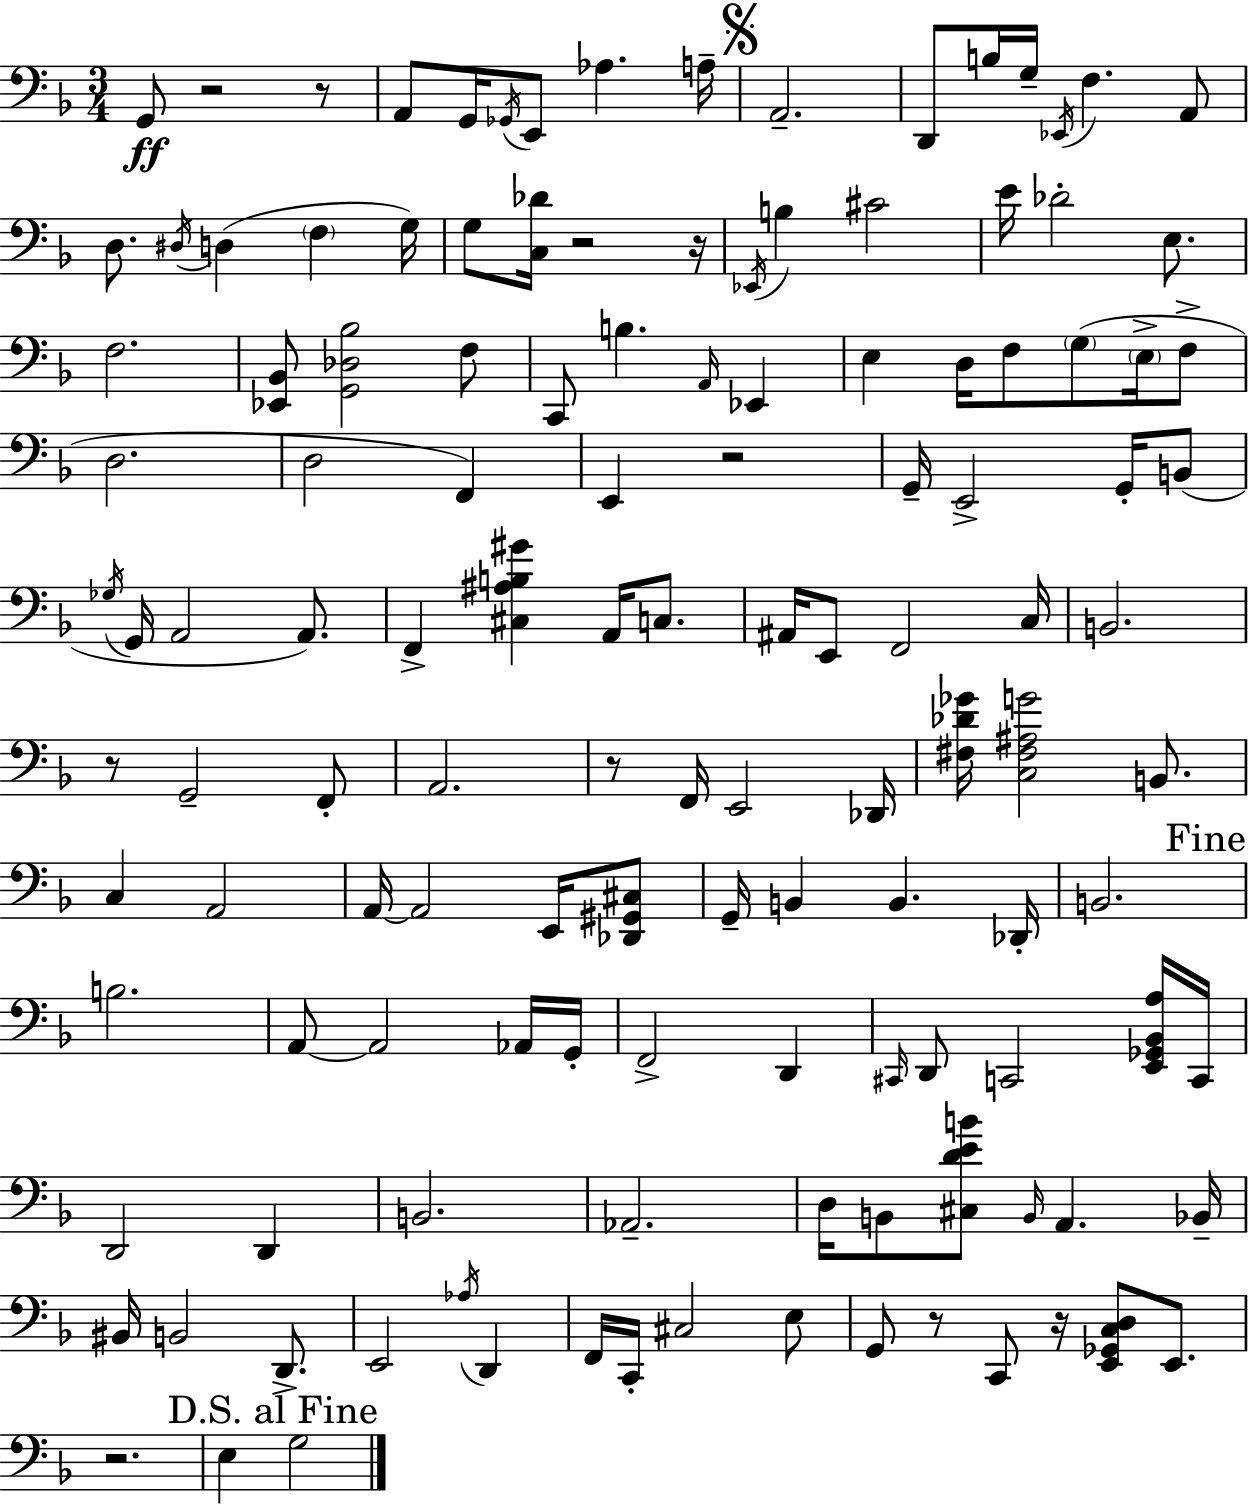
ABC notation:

X:1
T:
M:3/4
L:1/8
K:Dm clef=bass
!ff!G,, z4 z | A,, G,,/2 {/_G,,/2} E,, _A,3 !tenuto!=A,/2 !segno!| !tenuto!A,,6 | D,, =B,/2 !tenuto!G,/2 {/_E,,/2} F,3 A,, |
D,3/2 {/^D,/2} (=D,2 F,2 G,/2) | G, [C,_D]/2 z4 z/2 | {/_E,,/2} =B,2 ^C4 | E/2 ._D4 E,3/2 |
F,6 | [_E,,B,,] [G,,_D,B,]4 F, | C,, =B,3 {A,,/2} _E,,2 | E,2 D,/2 F, (G, !accent!E,/2 !accent!F, |
D,6 | D,4 F,,2) | E,,2 z4 | !tenuto!G,,/2 !accent!E,,4 .G,,/2 (=B,, |
{/_G,/2} =G,,/2 A,,4 A,,3/2) | !accent!F,,2 [^C,^A,=B,^G]2 =A,,/2 =C,3/2 | ^A,,/2 E,, F,,4 C,/2 | =B,,6 |
z !tenuto!G,,4 .F,, | A,,6 | z F,,/2 E,,4 _D,,/2 | [^F,_D_G]/2 [C,^F,^A,=G]4 =B,,3/2 |
C,2 A,,4 | A,,/2- A,,4 E,,/2 [_D,,^G,,^C,] | !tenuto!G,,/2 =B,,2 =B,,3 ._D,,/2 | =B,,6 "^Fine"|
=B,6 | A,,- A,,4 _A,,/2 .G,,/2 | !accent!F,,4 D,,2 | {^C,,/2} D,, =C,,4 [E,,_G,,B,,A,]/2 =C,,/2 |
D,,4 D,,2 | =B,,6 | !tenuto!_A,,6 | D,/2 =B,, [^C,DE=B] {=B,,/2} A,,3 !tenuto!_B,,/2 |
^B,,/2 =B,,4 !accent!D,,3/2 | E,,4 {/_A,/2} D,,2 | F,,/2 .C,,/2 ^C,4 E, | G,, z C,, z/2 [E,,_G,,C,D,] E,,3/2 |
z6 | E,2 G,4 "^D.S. al Fine"|]